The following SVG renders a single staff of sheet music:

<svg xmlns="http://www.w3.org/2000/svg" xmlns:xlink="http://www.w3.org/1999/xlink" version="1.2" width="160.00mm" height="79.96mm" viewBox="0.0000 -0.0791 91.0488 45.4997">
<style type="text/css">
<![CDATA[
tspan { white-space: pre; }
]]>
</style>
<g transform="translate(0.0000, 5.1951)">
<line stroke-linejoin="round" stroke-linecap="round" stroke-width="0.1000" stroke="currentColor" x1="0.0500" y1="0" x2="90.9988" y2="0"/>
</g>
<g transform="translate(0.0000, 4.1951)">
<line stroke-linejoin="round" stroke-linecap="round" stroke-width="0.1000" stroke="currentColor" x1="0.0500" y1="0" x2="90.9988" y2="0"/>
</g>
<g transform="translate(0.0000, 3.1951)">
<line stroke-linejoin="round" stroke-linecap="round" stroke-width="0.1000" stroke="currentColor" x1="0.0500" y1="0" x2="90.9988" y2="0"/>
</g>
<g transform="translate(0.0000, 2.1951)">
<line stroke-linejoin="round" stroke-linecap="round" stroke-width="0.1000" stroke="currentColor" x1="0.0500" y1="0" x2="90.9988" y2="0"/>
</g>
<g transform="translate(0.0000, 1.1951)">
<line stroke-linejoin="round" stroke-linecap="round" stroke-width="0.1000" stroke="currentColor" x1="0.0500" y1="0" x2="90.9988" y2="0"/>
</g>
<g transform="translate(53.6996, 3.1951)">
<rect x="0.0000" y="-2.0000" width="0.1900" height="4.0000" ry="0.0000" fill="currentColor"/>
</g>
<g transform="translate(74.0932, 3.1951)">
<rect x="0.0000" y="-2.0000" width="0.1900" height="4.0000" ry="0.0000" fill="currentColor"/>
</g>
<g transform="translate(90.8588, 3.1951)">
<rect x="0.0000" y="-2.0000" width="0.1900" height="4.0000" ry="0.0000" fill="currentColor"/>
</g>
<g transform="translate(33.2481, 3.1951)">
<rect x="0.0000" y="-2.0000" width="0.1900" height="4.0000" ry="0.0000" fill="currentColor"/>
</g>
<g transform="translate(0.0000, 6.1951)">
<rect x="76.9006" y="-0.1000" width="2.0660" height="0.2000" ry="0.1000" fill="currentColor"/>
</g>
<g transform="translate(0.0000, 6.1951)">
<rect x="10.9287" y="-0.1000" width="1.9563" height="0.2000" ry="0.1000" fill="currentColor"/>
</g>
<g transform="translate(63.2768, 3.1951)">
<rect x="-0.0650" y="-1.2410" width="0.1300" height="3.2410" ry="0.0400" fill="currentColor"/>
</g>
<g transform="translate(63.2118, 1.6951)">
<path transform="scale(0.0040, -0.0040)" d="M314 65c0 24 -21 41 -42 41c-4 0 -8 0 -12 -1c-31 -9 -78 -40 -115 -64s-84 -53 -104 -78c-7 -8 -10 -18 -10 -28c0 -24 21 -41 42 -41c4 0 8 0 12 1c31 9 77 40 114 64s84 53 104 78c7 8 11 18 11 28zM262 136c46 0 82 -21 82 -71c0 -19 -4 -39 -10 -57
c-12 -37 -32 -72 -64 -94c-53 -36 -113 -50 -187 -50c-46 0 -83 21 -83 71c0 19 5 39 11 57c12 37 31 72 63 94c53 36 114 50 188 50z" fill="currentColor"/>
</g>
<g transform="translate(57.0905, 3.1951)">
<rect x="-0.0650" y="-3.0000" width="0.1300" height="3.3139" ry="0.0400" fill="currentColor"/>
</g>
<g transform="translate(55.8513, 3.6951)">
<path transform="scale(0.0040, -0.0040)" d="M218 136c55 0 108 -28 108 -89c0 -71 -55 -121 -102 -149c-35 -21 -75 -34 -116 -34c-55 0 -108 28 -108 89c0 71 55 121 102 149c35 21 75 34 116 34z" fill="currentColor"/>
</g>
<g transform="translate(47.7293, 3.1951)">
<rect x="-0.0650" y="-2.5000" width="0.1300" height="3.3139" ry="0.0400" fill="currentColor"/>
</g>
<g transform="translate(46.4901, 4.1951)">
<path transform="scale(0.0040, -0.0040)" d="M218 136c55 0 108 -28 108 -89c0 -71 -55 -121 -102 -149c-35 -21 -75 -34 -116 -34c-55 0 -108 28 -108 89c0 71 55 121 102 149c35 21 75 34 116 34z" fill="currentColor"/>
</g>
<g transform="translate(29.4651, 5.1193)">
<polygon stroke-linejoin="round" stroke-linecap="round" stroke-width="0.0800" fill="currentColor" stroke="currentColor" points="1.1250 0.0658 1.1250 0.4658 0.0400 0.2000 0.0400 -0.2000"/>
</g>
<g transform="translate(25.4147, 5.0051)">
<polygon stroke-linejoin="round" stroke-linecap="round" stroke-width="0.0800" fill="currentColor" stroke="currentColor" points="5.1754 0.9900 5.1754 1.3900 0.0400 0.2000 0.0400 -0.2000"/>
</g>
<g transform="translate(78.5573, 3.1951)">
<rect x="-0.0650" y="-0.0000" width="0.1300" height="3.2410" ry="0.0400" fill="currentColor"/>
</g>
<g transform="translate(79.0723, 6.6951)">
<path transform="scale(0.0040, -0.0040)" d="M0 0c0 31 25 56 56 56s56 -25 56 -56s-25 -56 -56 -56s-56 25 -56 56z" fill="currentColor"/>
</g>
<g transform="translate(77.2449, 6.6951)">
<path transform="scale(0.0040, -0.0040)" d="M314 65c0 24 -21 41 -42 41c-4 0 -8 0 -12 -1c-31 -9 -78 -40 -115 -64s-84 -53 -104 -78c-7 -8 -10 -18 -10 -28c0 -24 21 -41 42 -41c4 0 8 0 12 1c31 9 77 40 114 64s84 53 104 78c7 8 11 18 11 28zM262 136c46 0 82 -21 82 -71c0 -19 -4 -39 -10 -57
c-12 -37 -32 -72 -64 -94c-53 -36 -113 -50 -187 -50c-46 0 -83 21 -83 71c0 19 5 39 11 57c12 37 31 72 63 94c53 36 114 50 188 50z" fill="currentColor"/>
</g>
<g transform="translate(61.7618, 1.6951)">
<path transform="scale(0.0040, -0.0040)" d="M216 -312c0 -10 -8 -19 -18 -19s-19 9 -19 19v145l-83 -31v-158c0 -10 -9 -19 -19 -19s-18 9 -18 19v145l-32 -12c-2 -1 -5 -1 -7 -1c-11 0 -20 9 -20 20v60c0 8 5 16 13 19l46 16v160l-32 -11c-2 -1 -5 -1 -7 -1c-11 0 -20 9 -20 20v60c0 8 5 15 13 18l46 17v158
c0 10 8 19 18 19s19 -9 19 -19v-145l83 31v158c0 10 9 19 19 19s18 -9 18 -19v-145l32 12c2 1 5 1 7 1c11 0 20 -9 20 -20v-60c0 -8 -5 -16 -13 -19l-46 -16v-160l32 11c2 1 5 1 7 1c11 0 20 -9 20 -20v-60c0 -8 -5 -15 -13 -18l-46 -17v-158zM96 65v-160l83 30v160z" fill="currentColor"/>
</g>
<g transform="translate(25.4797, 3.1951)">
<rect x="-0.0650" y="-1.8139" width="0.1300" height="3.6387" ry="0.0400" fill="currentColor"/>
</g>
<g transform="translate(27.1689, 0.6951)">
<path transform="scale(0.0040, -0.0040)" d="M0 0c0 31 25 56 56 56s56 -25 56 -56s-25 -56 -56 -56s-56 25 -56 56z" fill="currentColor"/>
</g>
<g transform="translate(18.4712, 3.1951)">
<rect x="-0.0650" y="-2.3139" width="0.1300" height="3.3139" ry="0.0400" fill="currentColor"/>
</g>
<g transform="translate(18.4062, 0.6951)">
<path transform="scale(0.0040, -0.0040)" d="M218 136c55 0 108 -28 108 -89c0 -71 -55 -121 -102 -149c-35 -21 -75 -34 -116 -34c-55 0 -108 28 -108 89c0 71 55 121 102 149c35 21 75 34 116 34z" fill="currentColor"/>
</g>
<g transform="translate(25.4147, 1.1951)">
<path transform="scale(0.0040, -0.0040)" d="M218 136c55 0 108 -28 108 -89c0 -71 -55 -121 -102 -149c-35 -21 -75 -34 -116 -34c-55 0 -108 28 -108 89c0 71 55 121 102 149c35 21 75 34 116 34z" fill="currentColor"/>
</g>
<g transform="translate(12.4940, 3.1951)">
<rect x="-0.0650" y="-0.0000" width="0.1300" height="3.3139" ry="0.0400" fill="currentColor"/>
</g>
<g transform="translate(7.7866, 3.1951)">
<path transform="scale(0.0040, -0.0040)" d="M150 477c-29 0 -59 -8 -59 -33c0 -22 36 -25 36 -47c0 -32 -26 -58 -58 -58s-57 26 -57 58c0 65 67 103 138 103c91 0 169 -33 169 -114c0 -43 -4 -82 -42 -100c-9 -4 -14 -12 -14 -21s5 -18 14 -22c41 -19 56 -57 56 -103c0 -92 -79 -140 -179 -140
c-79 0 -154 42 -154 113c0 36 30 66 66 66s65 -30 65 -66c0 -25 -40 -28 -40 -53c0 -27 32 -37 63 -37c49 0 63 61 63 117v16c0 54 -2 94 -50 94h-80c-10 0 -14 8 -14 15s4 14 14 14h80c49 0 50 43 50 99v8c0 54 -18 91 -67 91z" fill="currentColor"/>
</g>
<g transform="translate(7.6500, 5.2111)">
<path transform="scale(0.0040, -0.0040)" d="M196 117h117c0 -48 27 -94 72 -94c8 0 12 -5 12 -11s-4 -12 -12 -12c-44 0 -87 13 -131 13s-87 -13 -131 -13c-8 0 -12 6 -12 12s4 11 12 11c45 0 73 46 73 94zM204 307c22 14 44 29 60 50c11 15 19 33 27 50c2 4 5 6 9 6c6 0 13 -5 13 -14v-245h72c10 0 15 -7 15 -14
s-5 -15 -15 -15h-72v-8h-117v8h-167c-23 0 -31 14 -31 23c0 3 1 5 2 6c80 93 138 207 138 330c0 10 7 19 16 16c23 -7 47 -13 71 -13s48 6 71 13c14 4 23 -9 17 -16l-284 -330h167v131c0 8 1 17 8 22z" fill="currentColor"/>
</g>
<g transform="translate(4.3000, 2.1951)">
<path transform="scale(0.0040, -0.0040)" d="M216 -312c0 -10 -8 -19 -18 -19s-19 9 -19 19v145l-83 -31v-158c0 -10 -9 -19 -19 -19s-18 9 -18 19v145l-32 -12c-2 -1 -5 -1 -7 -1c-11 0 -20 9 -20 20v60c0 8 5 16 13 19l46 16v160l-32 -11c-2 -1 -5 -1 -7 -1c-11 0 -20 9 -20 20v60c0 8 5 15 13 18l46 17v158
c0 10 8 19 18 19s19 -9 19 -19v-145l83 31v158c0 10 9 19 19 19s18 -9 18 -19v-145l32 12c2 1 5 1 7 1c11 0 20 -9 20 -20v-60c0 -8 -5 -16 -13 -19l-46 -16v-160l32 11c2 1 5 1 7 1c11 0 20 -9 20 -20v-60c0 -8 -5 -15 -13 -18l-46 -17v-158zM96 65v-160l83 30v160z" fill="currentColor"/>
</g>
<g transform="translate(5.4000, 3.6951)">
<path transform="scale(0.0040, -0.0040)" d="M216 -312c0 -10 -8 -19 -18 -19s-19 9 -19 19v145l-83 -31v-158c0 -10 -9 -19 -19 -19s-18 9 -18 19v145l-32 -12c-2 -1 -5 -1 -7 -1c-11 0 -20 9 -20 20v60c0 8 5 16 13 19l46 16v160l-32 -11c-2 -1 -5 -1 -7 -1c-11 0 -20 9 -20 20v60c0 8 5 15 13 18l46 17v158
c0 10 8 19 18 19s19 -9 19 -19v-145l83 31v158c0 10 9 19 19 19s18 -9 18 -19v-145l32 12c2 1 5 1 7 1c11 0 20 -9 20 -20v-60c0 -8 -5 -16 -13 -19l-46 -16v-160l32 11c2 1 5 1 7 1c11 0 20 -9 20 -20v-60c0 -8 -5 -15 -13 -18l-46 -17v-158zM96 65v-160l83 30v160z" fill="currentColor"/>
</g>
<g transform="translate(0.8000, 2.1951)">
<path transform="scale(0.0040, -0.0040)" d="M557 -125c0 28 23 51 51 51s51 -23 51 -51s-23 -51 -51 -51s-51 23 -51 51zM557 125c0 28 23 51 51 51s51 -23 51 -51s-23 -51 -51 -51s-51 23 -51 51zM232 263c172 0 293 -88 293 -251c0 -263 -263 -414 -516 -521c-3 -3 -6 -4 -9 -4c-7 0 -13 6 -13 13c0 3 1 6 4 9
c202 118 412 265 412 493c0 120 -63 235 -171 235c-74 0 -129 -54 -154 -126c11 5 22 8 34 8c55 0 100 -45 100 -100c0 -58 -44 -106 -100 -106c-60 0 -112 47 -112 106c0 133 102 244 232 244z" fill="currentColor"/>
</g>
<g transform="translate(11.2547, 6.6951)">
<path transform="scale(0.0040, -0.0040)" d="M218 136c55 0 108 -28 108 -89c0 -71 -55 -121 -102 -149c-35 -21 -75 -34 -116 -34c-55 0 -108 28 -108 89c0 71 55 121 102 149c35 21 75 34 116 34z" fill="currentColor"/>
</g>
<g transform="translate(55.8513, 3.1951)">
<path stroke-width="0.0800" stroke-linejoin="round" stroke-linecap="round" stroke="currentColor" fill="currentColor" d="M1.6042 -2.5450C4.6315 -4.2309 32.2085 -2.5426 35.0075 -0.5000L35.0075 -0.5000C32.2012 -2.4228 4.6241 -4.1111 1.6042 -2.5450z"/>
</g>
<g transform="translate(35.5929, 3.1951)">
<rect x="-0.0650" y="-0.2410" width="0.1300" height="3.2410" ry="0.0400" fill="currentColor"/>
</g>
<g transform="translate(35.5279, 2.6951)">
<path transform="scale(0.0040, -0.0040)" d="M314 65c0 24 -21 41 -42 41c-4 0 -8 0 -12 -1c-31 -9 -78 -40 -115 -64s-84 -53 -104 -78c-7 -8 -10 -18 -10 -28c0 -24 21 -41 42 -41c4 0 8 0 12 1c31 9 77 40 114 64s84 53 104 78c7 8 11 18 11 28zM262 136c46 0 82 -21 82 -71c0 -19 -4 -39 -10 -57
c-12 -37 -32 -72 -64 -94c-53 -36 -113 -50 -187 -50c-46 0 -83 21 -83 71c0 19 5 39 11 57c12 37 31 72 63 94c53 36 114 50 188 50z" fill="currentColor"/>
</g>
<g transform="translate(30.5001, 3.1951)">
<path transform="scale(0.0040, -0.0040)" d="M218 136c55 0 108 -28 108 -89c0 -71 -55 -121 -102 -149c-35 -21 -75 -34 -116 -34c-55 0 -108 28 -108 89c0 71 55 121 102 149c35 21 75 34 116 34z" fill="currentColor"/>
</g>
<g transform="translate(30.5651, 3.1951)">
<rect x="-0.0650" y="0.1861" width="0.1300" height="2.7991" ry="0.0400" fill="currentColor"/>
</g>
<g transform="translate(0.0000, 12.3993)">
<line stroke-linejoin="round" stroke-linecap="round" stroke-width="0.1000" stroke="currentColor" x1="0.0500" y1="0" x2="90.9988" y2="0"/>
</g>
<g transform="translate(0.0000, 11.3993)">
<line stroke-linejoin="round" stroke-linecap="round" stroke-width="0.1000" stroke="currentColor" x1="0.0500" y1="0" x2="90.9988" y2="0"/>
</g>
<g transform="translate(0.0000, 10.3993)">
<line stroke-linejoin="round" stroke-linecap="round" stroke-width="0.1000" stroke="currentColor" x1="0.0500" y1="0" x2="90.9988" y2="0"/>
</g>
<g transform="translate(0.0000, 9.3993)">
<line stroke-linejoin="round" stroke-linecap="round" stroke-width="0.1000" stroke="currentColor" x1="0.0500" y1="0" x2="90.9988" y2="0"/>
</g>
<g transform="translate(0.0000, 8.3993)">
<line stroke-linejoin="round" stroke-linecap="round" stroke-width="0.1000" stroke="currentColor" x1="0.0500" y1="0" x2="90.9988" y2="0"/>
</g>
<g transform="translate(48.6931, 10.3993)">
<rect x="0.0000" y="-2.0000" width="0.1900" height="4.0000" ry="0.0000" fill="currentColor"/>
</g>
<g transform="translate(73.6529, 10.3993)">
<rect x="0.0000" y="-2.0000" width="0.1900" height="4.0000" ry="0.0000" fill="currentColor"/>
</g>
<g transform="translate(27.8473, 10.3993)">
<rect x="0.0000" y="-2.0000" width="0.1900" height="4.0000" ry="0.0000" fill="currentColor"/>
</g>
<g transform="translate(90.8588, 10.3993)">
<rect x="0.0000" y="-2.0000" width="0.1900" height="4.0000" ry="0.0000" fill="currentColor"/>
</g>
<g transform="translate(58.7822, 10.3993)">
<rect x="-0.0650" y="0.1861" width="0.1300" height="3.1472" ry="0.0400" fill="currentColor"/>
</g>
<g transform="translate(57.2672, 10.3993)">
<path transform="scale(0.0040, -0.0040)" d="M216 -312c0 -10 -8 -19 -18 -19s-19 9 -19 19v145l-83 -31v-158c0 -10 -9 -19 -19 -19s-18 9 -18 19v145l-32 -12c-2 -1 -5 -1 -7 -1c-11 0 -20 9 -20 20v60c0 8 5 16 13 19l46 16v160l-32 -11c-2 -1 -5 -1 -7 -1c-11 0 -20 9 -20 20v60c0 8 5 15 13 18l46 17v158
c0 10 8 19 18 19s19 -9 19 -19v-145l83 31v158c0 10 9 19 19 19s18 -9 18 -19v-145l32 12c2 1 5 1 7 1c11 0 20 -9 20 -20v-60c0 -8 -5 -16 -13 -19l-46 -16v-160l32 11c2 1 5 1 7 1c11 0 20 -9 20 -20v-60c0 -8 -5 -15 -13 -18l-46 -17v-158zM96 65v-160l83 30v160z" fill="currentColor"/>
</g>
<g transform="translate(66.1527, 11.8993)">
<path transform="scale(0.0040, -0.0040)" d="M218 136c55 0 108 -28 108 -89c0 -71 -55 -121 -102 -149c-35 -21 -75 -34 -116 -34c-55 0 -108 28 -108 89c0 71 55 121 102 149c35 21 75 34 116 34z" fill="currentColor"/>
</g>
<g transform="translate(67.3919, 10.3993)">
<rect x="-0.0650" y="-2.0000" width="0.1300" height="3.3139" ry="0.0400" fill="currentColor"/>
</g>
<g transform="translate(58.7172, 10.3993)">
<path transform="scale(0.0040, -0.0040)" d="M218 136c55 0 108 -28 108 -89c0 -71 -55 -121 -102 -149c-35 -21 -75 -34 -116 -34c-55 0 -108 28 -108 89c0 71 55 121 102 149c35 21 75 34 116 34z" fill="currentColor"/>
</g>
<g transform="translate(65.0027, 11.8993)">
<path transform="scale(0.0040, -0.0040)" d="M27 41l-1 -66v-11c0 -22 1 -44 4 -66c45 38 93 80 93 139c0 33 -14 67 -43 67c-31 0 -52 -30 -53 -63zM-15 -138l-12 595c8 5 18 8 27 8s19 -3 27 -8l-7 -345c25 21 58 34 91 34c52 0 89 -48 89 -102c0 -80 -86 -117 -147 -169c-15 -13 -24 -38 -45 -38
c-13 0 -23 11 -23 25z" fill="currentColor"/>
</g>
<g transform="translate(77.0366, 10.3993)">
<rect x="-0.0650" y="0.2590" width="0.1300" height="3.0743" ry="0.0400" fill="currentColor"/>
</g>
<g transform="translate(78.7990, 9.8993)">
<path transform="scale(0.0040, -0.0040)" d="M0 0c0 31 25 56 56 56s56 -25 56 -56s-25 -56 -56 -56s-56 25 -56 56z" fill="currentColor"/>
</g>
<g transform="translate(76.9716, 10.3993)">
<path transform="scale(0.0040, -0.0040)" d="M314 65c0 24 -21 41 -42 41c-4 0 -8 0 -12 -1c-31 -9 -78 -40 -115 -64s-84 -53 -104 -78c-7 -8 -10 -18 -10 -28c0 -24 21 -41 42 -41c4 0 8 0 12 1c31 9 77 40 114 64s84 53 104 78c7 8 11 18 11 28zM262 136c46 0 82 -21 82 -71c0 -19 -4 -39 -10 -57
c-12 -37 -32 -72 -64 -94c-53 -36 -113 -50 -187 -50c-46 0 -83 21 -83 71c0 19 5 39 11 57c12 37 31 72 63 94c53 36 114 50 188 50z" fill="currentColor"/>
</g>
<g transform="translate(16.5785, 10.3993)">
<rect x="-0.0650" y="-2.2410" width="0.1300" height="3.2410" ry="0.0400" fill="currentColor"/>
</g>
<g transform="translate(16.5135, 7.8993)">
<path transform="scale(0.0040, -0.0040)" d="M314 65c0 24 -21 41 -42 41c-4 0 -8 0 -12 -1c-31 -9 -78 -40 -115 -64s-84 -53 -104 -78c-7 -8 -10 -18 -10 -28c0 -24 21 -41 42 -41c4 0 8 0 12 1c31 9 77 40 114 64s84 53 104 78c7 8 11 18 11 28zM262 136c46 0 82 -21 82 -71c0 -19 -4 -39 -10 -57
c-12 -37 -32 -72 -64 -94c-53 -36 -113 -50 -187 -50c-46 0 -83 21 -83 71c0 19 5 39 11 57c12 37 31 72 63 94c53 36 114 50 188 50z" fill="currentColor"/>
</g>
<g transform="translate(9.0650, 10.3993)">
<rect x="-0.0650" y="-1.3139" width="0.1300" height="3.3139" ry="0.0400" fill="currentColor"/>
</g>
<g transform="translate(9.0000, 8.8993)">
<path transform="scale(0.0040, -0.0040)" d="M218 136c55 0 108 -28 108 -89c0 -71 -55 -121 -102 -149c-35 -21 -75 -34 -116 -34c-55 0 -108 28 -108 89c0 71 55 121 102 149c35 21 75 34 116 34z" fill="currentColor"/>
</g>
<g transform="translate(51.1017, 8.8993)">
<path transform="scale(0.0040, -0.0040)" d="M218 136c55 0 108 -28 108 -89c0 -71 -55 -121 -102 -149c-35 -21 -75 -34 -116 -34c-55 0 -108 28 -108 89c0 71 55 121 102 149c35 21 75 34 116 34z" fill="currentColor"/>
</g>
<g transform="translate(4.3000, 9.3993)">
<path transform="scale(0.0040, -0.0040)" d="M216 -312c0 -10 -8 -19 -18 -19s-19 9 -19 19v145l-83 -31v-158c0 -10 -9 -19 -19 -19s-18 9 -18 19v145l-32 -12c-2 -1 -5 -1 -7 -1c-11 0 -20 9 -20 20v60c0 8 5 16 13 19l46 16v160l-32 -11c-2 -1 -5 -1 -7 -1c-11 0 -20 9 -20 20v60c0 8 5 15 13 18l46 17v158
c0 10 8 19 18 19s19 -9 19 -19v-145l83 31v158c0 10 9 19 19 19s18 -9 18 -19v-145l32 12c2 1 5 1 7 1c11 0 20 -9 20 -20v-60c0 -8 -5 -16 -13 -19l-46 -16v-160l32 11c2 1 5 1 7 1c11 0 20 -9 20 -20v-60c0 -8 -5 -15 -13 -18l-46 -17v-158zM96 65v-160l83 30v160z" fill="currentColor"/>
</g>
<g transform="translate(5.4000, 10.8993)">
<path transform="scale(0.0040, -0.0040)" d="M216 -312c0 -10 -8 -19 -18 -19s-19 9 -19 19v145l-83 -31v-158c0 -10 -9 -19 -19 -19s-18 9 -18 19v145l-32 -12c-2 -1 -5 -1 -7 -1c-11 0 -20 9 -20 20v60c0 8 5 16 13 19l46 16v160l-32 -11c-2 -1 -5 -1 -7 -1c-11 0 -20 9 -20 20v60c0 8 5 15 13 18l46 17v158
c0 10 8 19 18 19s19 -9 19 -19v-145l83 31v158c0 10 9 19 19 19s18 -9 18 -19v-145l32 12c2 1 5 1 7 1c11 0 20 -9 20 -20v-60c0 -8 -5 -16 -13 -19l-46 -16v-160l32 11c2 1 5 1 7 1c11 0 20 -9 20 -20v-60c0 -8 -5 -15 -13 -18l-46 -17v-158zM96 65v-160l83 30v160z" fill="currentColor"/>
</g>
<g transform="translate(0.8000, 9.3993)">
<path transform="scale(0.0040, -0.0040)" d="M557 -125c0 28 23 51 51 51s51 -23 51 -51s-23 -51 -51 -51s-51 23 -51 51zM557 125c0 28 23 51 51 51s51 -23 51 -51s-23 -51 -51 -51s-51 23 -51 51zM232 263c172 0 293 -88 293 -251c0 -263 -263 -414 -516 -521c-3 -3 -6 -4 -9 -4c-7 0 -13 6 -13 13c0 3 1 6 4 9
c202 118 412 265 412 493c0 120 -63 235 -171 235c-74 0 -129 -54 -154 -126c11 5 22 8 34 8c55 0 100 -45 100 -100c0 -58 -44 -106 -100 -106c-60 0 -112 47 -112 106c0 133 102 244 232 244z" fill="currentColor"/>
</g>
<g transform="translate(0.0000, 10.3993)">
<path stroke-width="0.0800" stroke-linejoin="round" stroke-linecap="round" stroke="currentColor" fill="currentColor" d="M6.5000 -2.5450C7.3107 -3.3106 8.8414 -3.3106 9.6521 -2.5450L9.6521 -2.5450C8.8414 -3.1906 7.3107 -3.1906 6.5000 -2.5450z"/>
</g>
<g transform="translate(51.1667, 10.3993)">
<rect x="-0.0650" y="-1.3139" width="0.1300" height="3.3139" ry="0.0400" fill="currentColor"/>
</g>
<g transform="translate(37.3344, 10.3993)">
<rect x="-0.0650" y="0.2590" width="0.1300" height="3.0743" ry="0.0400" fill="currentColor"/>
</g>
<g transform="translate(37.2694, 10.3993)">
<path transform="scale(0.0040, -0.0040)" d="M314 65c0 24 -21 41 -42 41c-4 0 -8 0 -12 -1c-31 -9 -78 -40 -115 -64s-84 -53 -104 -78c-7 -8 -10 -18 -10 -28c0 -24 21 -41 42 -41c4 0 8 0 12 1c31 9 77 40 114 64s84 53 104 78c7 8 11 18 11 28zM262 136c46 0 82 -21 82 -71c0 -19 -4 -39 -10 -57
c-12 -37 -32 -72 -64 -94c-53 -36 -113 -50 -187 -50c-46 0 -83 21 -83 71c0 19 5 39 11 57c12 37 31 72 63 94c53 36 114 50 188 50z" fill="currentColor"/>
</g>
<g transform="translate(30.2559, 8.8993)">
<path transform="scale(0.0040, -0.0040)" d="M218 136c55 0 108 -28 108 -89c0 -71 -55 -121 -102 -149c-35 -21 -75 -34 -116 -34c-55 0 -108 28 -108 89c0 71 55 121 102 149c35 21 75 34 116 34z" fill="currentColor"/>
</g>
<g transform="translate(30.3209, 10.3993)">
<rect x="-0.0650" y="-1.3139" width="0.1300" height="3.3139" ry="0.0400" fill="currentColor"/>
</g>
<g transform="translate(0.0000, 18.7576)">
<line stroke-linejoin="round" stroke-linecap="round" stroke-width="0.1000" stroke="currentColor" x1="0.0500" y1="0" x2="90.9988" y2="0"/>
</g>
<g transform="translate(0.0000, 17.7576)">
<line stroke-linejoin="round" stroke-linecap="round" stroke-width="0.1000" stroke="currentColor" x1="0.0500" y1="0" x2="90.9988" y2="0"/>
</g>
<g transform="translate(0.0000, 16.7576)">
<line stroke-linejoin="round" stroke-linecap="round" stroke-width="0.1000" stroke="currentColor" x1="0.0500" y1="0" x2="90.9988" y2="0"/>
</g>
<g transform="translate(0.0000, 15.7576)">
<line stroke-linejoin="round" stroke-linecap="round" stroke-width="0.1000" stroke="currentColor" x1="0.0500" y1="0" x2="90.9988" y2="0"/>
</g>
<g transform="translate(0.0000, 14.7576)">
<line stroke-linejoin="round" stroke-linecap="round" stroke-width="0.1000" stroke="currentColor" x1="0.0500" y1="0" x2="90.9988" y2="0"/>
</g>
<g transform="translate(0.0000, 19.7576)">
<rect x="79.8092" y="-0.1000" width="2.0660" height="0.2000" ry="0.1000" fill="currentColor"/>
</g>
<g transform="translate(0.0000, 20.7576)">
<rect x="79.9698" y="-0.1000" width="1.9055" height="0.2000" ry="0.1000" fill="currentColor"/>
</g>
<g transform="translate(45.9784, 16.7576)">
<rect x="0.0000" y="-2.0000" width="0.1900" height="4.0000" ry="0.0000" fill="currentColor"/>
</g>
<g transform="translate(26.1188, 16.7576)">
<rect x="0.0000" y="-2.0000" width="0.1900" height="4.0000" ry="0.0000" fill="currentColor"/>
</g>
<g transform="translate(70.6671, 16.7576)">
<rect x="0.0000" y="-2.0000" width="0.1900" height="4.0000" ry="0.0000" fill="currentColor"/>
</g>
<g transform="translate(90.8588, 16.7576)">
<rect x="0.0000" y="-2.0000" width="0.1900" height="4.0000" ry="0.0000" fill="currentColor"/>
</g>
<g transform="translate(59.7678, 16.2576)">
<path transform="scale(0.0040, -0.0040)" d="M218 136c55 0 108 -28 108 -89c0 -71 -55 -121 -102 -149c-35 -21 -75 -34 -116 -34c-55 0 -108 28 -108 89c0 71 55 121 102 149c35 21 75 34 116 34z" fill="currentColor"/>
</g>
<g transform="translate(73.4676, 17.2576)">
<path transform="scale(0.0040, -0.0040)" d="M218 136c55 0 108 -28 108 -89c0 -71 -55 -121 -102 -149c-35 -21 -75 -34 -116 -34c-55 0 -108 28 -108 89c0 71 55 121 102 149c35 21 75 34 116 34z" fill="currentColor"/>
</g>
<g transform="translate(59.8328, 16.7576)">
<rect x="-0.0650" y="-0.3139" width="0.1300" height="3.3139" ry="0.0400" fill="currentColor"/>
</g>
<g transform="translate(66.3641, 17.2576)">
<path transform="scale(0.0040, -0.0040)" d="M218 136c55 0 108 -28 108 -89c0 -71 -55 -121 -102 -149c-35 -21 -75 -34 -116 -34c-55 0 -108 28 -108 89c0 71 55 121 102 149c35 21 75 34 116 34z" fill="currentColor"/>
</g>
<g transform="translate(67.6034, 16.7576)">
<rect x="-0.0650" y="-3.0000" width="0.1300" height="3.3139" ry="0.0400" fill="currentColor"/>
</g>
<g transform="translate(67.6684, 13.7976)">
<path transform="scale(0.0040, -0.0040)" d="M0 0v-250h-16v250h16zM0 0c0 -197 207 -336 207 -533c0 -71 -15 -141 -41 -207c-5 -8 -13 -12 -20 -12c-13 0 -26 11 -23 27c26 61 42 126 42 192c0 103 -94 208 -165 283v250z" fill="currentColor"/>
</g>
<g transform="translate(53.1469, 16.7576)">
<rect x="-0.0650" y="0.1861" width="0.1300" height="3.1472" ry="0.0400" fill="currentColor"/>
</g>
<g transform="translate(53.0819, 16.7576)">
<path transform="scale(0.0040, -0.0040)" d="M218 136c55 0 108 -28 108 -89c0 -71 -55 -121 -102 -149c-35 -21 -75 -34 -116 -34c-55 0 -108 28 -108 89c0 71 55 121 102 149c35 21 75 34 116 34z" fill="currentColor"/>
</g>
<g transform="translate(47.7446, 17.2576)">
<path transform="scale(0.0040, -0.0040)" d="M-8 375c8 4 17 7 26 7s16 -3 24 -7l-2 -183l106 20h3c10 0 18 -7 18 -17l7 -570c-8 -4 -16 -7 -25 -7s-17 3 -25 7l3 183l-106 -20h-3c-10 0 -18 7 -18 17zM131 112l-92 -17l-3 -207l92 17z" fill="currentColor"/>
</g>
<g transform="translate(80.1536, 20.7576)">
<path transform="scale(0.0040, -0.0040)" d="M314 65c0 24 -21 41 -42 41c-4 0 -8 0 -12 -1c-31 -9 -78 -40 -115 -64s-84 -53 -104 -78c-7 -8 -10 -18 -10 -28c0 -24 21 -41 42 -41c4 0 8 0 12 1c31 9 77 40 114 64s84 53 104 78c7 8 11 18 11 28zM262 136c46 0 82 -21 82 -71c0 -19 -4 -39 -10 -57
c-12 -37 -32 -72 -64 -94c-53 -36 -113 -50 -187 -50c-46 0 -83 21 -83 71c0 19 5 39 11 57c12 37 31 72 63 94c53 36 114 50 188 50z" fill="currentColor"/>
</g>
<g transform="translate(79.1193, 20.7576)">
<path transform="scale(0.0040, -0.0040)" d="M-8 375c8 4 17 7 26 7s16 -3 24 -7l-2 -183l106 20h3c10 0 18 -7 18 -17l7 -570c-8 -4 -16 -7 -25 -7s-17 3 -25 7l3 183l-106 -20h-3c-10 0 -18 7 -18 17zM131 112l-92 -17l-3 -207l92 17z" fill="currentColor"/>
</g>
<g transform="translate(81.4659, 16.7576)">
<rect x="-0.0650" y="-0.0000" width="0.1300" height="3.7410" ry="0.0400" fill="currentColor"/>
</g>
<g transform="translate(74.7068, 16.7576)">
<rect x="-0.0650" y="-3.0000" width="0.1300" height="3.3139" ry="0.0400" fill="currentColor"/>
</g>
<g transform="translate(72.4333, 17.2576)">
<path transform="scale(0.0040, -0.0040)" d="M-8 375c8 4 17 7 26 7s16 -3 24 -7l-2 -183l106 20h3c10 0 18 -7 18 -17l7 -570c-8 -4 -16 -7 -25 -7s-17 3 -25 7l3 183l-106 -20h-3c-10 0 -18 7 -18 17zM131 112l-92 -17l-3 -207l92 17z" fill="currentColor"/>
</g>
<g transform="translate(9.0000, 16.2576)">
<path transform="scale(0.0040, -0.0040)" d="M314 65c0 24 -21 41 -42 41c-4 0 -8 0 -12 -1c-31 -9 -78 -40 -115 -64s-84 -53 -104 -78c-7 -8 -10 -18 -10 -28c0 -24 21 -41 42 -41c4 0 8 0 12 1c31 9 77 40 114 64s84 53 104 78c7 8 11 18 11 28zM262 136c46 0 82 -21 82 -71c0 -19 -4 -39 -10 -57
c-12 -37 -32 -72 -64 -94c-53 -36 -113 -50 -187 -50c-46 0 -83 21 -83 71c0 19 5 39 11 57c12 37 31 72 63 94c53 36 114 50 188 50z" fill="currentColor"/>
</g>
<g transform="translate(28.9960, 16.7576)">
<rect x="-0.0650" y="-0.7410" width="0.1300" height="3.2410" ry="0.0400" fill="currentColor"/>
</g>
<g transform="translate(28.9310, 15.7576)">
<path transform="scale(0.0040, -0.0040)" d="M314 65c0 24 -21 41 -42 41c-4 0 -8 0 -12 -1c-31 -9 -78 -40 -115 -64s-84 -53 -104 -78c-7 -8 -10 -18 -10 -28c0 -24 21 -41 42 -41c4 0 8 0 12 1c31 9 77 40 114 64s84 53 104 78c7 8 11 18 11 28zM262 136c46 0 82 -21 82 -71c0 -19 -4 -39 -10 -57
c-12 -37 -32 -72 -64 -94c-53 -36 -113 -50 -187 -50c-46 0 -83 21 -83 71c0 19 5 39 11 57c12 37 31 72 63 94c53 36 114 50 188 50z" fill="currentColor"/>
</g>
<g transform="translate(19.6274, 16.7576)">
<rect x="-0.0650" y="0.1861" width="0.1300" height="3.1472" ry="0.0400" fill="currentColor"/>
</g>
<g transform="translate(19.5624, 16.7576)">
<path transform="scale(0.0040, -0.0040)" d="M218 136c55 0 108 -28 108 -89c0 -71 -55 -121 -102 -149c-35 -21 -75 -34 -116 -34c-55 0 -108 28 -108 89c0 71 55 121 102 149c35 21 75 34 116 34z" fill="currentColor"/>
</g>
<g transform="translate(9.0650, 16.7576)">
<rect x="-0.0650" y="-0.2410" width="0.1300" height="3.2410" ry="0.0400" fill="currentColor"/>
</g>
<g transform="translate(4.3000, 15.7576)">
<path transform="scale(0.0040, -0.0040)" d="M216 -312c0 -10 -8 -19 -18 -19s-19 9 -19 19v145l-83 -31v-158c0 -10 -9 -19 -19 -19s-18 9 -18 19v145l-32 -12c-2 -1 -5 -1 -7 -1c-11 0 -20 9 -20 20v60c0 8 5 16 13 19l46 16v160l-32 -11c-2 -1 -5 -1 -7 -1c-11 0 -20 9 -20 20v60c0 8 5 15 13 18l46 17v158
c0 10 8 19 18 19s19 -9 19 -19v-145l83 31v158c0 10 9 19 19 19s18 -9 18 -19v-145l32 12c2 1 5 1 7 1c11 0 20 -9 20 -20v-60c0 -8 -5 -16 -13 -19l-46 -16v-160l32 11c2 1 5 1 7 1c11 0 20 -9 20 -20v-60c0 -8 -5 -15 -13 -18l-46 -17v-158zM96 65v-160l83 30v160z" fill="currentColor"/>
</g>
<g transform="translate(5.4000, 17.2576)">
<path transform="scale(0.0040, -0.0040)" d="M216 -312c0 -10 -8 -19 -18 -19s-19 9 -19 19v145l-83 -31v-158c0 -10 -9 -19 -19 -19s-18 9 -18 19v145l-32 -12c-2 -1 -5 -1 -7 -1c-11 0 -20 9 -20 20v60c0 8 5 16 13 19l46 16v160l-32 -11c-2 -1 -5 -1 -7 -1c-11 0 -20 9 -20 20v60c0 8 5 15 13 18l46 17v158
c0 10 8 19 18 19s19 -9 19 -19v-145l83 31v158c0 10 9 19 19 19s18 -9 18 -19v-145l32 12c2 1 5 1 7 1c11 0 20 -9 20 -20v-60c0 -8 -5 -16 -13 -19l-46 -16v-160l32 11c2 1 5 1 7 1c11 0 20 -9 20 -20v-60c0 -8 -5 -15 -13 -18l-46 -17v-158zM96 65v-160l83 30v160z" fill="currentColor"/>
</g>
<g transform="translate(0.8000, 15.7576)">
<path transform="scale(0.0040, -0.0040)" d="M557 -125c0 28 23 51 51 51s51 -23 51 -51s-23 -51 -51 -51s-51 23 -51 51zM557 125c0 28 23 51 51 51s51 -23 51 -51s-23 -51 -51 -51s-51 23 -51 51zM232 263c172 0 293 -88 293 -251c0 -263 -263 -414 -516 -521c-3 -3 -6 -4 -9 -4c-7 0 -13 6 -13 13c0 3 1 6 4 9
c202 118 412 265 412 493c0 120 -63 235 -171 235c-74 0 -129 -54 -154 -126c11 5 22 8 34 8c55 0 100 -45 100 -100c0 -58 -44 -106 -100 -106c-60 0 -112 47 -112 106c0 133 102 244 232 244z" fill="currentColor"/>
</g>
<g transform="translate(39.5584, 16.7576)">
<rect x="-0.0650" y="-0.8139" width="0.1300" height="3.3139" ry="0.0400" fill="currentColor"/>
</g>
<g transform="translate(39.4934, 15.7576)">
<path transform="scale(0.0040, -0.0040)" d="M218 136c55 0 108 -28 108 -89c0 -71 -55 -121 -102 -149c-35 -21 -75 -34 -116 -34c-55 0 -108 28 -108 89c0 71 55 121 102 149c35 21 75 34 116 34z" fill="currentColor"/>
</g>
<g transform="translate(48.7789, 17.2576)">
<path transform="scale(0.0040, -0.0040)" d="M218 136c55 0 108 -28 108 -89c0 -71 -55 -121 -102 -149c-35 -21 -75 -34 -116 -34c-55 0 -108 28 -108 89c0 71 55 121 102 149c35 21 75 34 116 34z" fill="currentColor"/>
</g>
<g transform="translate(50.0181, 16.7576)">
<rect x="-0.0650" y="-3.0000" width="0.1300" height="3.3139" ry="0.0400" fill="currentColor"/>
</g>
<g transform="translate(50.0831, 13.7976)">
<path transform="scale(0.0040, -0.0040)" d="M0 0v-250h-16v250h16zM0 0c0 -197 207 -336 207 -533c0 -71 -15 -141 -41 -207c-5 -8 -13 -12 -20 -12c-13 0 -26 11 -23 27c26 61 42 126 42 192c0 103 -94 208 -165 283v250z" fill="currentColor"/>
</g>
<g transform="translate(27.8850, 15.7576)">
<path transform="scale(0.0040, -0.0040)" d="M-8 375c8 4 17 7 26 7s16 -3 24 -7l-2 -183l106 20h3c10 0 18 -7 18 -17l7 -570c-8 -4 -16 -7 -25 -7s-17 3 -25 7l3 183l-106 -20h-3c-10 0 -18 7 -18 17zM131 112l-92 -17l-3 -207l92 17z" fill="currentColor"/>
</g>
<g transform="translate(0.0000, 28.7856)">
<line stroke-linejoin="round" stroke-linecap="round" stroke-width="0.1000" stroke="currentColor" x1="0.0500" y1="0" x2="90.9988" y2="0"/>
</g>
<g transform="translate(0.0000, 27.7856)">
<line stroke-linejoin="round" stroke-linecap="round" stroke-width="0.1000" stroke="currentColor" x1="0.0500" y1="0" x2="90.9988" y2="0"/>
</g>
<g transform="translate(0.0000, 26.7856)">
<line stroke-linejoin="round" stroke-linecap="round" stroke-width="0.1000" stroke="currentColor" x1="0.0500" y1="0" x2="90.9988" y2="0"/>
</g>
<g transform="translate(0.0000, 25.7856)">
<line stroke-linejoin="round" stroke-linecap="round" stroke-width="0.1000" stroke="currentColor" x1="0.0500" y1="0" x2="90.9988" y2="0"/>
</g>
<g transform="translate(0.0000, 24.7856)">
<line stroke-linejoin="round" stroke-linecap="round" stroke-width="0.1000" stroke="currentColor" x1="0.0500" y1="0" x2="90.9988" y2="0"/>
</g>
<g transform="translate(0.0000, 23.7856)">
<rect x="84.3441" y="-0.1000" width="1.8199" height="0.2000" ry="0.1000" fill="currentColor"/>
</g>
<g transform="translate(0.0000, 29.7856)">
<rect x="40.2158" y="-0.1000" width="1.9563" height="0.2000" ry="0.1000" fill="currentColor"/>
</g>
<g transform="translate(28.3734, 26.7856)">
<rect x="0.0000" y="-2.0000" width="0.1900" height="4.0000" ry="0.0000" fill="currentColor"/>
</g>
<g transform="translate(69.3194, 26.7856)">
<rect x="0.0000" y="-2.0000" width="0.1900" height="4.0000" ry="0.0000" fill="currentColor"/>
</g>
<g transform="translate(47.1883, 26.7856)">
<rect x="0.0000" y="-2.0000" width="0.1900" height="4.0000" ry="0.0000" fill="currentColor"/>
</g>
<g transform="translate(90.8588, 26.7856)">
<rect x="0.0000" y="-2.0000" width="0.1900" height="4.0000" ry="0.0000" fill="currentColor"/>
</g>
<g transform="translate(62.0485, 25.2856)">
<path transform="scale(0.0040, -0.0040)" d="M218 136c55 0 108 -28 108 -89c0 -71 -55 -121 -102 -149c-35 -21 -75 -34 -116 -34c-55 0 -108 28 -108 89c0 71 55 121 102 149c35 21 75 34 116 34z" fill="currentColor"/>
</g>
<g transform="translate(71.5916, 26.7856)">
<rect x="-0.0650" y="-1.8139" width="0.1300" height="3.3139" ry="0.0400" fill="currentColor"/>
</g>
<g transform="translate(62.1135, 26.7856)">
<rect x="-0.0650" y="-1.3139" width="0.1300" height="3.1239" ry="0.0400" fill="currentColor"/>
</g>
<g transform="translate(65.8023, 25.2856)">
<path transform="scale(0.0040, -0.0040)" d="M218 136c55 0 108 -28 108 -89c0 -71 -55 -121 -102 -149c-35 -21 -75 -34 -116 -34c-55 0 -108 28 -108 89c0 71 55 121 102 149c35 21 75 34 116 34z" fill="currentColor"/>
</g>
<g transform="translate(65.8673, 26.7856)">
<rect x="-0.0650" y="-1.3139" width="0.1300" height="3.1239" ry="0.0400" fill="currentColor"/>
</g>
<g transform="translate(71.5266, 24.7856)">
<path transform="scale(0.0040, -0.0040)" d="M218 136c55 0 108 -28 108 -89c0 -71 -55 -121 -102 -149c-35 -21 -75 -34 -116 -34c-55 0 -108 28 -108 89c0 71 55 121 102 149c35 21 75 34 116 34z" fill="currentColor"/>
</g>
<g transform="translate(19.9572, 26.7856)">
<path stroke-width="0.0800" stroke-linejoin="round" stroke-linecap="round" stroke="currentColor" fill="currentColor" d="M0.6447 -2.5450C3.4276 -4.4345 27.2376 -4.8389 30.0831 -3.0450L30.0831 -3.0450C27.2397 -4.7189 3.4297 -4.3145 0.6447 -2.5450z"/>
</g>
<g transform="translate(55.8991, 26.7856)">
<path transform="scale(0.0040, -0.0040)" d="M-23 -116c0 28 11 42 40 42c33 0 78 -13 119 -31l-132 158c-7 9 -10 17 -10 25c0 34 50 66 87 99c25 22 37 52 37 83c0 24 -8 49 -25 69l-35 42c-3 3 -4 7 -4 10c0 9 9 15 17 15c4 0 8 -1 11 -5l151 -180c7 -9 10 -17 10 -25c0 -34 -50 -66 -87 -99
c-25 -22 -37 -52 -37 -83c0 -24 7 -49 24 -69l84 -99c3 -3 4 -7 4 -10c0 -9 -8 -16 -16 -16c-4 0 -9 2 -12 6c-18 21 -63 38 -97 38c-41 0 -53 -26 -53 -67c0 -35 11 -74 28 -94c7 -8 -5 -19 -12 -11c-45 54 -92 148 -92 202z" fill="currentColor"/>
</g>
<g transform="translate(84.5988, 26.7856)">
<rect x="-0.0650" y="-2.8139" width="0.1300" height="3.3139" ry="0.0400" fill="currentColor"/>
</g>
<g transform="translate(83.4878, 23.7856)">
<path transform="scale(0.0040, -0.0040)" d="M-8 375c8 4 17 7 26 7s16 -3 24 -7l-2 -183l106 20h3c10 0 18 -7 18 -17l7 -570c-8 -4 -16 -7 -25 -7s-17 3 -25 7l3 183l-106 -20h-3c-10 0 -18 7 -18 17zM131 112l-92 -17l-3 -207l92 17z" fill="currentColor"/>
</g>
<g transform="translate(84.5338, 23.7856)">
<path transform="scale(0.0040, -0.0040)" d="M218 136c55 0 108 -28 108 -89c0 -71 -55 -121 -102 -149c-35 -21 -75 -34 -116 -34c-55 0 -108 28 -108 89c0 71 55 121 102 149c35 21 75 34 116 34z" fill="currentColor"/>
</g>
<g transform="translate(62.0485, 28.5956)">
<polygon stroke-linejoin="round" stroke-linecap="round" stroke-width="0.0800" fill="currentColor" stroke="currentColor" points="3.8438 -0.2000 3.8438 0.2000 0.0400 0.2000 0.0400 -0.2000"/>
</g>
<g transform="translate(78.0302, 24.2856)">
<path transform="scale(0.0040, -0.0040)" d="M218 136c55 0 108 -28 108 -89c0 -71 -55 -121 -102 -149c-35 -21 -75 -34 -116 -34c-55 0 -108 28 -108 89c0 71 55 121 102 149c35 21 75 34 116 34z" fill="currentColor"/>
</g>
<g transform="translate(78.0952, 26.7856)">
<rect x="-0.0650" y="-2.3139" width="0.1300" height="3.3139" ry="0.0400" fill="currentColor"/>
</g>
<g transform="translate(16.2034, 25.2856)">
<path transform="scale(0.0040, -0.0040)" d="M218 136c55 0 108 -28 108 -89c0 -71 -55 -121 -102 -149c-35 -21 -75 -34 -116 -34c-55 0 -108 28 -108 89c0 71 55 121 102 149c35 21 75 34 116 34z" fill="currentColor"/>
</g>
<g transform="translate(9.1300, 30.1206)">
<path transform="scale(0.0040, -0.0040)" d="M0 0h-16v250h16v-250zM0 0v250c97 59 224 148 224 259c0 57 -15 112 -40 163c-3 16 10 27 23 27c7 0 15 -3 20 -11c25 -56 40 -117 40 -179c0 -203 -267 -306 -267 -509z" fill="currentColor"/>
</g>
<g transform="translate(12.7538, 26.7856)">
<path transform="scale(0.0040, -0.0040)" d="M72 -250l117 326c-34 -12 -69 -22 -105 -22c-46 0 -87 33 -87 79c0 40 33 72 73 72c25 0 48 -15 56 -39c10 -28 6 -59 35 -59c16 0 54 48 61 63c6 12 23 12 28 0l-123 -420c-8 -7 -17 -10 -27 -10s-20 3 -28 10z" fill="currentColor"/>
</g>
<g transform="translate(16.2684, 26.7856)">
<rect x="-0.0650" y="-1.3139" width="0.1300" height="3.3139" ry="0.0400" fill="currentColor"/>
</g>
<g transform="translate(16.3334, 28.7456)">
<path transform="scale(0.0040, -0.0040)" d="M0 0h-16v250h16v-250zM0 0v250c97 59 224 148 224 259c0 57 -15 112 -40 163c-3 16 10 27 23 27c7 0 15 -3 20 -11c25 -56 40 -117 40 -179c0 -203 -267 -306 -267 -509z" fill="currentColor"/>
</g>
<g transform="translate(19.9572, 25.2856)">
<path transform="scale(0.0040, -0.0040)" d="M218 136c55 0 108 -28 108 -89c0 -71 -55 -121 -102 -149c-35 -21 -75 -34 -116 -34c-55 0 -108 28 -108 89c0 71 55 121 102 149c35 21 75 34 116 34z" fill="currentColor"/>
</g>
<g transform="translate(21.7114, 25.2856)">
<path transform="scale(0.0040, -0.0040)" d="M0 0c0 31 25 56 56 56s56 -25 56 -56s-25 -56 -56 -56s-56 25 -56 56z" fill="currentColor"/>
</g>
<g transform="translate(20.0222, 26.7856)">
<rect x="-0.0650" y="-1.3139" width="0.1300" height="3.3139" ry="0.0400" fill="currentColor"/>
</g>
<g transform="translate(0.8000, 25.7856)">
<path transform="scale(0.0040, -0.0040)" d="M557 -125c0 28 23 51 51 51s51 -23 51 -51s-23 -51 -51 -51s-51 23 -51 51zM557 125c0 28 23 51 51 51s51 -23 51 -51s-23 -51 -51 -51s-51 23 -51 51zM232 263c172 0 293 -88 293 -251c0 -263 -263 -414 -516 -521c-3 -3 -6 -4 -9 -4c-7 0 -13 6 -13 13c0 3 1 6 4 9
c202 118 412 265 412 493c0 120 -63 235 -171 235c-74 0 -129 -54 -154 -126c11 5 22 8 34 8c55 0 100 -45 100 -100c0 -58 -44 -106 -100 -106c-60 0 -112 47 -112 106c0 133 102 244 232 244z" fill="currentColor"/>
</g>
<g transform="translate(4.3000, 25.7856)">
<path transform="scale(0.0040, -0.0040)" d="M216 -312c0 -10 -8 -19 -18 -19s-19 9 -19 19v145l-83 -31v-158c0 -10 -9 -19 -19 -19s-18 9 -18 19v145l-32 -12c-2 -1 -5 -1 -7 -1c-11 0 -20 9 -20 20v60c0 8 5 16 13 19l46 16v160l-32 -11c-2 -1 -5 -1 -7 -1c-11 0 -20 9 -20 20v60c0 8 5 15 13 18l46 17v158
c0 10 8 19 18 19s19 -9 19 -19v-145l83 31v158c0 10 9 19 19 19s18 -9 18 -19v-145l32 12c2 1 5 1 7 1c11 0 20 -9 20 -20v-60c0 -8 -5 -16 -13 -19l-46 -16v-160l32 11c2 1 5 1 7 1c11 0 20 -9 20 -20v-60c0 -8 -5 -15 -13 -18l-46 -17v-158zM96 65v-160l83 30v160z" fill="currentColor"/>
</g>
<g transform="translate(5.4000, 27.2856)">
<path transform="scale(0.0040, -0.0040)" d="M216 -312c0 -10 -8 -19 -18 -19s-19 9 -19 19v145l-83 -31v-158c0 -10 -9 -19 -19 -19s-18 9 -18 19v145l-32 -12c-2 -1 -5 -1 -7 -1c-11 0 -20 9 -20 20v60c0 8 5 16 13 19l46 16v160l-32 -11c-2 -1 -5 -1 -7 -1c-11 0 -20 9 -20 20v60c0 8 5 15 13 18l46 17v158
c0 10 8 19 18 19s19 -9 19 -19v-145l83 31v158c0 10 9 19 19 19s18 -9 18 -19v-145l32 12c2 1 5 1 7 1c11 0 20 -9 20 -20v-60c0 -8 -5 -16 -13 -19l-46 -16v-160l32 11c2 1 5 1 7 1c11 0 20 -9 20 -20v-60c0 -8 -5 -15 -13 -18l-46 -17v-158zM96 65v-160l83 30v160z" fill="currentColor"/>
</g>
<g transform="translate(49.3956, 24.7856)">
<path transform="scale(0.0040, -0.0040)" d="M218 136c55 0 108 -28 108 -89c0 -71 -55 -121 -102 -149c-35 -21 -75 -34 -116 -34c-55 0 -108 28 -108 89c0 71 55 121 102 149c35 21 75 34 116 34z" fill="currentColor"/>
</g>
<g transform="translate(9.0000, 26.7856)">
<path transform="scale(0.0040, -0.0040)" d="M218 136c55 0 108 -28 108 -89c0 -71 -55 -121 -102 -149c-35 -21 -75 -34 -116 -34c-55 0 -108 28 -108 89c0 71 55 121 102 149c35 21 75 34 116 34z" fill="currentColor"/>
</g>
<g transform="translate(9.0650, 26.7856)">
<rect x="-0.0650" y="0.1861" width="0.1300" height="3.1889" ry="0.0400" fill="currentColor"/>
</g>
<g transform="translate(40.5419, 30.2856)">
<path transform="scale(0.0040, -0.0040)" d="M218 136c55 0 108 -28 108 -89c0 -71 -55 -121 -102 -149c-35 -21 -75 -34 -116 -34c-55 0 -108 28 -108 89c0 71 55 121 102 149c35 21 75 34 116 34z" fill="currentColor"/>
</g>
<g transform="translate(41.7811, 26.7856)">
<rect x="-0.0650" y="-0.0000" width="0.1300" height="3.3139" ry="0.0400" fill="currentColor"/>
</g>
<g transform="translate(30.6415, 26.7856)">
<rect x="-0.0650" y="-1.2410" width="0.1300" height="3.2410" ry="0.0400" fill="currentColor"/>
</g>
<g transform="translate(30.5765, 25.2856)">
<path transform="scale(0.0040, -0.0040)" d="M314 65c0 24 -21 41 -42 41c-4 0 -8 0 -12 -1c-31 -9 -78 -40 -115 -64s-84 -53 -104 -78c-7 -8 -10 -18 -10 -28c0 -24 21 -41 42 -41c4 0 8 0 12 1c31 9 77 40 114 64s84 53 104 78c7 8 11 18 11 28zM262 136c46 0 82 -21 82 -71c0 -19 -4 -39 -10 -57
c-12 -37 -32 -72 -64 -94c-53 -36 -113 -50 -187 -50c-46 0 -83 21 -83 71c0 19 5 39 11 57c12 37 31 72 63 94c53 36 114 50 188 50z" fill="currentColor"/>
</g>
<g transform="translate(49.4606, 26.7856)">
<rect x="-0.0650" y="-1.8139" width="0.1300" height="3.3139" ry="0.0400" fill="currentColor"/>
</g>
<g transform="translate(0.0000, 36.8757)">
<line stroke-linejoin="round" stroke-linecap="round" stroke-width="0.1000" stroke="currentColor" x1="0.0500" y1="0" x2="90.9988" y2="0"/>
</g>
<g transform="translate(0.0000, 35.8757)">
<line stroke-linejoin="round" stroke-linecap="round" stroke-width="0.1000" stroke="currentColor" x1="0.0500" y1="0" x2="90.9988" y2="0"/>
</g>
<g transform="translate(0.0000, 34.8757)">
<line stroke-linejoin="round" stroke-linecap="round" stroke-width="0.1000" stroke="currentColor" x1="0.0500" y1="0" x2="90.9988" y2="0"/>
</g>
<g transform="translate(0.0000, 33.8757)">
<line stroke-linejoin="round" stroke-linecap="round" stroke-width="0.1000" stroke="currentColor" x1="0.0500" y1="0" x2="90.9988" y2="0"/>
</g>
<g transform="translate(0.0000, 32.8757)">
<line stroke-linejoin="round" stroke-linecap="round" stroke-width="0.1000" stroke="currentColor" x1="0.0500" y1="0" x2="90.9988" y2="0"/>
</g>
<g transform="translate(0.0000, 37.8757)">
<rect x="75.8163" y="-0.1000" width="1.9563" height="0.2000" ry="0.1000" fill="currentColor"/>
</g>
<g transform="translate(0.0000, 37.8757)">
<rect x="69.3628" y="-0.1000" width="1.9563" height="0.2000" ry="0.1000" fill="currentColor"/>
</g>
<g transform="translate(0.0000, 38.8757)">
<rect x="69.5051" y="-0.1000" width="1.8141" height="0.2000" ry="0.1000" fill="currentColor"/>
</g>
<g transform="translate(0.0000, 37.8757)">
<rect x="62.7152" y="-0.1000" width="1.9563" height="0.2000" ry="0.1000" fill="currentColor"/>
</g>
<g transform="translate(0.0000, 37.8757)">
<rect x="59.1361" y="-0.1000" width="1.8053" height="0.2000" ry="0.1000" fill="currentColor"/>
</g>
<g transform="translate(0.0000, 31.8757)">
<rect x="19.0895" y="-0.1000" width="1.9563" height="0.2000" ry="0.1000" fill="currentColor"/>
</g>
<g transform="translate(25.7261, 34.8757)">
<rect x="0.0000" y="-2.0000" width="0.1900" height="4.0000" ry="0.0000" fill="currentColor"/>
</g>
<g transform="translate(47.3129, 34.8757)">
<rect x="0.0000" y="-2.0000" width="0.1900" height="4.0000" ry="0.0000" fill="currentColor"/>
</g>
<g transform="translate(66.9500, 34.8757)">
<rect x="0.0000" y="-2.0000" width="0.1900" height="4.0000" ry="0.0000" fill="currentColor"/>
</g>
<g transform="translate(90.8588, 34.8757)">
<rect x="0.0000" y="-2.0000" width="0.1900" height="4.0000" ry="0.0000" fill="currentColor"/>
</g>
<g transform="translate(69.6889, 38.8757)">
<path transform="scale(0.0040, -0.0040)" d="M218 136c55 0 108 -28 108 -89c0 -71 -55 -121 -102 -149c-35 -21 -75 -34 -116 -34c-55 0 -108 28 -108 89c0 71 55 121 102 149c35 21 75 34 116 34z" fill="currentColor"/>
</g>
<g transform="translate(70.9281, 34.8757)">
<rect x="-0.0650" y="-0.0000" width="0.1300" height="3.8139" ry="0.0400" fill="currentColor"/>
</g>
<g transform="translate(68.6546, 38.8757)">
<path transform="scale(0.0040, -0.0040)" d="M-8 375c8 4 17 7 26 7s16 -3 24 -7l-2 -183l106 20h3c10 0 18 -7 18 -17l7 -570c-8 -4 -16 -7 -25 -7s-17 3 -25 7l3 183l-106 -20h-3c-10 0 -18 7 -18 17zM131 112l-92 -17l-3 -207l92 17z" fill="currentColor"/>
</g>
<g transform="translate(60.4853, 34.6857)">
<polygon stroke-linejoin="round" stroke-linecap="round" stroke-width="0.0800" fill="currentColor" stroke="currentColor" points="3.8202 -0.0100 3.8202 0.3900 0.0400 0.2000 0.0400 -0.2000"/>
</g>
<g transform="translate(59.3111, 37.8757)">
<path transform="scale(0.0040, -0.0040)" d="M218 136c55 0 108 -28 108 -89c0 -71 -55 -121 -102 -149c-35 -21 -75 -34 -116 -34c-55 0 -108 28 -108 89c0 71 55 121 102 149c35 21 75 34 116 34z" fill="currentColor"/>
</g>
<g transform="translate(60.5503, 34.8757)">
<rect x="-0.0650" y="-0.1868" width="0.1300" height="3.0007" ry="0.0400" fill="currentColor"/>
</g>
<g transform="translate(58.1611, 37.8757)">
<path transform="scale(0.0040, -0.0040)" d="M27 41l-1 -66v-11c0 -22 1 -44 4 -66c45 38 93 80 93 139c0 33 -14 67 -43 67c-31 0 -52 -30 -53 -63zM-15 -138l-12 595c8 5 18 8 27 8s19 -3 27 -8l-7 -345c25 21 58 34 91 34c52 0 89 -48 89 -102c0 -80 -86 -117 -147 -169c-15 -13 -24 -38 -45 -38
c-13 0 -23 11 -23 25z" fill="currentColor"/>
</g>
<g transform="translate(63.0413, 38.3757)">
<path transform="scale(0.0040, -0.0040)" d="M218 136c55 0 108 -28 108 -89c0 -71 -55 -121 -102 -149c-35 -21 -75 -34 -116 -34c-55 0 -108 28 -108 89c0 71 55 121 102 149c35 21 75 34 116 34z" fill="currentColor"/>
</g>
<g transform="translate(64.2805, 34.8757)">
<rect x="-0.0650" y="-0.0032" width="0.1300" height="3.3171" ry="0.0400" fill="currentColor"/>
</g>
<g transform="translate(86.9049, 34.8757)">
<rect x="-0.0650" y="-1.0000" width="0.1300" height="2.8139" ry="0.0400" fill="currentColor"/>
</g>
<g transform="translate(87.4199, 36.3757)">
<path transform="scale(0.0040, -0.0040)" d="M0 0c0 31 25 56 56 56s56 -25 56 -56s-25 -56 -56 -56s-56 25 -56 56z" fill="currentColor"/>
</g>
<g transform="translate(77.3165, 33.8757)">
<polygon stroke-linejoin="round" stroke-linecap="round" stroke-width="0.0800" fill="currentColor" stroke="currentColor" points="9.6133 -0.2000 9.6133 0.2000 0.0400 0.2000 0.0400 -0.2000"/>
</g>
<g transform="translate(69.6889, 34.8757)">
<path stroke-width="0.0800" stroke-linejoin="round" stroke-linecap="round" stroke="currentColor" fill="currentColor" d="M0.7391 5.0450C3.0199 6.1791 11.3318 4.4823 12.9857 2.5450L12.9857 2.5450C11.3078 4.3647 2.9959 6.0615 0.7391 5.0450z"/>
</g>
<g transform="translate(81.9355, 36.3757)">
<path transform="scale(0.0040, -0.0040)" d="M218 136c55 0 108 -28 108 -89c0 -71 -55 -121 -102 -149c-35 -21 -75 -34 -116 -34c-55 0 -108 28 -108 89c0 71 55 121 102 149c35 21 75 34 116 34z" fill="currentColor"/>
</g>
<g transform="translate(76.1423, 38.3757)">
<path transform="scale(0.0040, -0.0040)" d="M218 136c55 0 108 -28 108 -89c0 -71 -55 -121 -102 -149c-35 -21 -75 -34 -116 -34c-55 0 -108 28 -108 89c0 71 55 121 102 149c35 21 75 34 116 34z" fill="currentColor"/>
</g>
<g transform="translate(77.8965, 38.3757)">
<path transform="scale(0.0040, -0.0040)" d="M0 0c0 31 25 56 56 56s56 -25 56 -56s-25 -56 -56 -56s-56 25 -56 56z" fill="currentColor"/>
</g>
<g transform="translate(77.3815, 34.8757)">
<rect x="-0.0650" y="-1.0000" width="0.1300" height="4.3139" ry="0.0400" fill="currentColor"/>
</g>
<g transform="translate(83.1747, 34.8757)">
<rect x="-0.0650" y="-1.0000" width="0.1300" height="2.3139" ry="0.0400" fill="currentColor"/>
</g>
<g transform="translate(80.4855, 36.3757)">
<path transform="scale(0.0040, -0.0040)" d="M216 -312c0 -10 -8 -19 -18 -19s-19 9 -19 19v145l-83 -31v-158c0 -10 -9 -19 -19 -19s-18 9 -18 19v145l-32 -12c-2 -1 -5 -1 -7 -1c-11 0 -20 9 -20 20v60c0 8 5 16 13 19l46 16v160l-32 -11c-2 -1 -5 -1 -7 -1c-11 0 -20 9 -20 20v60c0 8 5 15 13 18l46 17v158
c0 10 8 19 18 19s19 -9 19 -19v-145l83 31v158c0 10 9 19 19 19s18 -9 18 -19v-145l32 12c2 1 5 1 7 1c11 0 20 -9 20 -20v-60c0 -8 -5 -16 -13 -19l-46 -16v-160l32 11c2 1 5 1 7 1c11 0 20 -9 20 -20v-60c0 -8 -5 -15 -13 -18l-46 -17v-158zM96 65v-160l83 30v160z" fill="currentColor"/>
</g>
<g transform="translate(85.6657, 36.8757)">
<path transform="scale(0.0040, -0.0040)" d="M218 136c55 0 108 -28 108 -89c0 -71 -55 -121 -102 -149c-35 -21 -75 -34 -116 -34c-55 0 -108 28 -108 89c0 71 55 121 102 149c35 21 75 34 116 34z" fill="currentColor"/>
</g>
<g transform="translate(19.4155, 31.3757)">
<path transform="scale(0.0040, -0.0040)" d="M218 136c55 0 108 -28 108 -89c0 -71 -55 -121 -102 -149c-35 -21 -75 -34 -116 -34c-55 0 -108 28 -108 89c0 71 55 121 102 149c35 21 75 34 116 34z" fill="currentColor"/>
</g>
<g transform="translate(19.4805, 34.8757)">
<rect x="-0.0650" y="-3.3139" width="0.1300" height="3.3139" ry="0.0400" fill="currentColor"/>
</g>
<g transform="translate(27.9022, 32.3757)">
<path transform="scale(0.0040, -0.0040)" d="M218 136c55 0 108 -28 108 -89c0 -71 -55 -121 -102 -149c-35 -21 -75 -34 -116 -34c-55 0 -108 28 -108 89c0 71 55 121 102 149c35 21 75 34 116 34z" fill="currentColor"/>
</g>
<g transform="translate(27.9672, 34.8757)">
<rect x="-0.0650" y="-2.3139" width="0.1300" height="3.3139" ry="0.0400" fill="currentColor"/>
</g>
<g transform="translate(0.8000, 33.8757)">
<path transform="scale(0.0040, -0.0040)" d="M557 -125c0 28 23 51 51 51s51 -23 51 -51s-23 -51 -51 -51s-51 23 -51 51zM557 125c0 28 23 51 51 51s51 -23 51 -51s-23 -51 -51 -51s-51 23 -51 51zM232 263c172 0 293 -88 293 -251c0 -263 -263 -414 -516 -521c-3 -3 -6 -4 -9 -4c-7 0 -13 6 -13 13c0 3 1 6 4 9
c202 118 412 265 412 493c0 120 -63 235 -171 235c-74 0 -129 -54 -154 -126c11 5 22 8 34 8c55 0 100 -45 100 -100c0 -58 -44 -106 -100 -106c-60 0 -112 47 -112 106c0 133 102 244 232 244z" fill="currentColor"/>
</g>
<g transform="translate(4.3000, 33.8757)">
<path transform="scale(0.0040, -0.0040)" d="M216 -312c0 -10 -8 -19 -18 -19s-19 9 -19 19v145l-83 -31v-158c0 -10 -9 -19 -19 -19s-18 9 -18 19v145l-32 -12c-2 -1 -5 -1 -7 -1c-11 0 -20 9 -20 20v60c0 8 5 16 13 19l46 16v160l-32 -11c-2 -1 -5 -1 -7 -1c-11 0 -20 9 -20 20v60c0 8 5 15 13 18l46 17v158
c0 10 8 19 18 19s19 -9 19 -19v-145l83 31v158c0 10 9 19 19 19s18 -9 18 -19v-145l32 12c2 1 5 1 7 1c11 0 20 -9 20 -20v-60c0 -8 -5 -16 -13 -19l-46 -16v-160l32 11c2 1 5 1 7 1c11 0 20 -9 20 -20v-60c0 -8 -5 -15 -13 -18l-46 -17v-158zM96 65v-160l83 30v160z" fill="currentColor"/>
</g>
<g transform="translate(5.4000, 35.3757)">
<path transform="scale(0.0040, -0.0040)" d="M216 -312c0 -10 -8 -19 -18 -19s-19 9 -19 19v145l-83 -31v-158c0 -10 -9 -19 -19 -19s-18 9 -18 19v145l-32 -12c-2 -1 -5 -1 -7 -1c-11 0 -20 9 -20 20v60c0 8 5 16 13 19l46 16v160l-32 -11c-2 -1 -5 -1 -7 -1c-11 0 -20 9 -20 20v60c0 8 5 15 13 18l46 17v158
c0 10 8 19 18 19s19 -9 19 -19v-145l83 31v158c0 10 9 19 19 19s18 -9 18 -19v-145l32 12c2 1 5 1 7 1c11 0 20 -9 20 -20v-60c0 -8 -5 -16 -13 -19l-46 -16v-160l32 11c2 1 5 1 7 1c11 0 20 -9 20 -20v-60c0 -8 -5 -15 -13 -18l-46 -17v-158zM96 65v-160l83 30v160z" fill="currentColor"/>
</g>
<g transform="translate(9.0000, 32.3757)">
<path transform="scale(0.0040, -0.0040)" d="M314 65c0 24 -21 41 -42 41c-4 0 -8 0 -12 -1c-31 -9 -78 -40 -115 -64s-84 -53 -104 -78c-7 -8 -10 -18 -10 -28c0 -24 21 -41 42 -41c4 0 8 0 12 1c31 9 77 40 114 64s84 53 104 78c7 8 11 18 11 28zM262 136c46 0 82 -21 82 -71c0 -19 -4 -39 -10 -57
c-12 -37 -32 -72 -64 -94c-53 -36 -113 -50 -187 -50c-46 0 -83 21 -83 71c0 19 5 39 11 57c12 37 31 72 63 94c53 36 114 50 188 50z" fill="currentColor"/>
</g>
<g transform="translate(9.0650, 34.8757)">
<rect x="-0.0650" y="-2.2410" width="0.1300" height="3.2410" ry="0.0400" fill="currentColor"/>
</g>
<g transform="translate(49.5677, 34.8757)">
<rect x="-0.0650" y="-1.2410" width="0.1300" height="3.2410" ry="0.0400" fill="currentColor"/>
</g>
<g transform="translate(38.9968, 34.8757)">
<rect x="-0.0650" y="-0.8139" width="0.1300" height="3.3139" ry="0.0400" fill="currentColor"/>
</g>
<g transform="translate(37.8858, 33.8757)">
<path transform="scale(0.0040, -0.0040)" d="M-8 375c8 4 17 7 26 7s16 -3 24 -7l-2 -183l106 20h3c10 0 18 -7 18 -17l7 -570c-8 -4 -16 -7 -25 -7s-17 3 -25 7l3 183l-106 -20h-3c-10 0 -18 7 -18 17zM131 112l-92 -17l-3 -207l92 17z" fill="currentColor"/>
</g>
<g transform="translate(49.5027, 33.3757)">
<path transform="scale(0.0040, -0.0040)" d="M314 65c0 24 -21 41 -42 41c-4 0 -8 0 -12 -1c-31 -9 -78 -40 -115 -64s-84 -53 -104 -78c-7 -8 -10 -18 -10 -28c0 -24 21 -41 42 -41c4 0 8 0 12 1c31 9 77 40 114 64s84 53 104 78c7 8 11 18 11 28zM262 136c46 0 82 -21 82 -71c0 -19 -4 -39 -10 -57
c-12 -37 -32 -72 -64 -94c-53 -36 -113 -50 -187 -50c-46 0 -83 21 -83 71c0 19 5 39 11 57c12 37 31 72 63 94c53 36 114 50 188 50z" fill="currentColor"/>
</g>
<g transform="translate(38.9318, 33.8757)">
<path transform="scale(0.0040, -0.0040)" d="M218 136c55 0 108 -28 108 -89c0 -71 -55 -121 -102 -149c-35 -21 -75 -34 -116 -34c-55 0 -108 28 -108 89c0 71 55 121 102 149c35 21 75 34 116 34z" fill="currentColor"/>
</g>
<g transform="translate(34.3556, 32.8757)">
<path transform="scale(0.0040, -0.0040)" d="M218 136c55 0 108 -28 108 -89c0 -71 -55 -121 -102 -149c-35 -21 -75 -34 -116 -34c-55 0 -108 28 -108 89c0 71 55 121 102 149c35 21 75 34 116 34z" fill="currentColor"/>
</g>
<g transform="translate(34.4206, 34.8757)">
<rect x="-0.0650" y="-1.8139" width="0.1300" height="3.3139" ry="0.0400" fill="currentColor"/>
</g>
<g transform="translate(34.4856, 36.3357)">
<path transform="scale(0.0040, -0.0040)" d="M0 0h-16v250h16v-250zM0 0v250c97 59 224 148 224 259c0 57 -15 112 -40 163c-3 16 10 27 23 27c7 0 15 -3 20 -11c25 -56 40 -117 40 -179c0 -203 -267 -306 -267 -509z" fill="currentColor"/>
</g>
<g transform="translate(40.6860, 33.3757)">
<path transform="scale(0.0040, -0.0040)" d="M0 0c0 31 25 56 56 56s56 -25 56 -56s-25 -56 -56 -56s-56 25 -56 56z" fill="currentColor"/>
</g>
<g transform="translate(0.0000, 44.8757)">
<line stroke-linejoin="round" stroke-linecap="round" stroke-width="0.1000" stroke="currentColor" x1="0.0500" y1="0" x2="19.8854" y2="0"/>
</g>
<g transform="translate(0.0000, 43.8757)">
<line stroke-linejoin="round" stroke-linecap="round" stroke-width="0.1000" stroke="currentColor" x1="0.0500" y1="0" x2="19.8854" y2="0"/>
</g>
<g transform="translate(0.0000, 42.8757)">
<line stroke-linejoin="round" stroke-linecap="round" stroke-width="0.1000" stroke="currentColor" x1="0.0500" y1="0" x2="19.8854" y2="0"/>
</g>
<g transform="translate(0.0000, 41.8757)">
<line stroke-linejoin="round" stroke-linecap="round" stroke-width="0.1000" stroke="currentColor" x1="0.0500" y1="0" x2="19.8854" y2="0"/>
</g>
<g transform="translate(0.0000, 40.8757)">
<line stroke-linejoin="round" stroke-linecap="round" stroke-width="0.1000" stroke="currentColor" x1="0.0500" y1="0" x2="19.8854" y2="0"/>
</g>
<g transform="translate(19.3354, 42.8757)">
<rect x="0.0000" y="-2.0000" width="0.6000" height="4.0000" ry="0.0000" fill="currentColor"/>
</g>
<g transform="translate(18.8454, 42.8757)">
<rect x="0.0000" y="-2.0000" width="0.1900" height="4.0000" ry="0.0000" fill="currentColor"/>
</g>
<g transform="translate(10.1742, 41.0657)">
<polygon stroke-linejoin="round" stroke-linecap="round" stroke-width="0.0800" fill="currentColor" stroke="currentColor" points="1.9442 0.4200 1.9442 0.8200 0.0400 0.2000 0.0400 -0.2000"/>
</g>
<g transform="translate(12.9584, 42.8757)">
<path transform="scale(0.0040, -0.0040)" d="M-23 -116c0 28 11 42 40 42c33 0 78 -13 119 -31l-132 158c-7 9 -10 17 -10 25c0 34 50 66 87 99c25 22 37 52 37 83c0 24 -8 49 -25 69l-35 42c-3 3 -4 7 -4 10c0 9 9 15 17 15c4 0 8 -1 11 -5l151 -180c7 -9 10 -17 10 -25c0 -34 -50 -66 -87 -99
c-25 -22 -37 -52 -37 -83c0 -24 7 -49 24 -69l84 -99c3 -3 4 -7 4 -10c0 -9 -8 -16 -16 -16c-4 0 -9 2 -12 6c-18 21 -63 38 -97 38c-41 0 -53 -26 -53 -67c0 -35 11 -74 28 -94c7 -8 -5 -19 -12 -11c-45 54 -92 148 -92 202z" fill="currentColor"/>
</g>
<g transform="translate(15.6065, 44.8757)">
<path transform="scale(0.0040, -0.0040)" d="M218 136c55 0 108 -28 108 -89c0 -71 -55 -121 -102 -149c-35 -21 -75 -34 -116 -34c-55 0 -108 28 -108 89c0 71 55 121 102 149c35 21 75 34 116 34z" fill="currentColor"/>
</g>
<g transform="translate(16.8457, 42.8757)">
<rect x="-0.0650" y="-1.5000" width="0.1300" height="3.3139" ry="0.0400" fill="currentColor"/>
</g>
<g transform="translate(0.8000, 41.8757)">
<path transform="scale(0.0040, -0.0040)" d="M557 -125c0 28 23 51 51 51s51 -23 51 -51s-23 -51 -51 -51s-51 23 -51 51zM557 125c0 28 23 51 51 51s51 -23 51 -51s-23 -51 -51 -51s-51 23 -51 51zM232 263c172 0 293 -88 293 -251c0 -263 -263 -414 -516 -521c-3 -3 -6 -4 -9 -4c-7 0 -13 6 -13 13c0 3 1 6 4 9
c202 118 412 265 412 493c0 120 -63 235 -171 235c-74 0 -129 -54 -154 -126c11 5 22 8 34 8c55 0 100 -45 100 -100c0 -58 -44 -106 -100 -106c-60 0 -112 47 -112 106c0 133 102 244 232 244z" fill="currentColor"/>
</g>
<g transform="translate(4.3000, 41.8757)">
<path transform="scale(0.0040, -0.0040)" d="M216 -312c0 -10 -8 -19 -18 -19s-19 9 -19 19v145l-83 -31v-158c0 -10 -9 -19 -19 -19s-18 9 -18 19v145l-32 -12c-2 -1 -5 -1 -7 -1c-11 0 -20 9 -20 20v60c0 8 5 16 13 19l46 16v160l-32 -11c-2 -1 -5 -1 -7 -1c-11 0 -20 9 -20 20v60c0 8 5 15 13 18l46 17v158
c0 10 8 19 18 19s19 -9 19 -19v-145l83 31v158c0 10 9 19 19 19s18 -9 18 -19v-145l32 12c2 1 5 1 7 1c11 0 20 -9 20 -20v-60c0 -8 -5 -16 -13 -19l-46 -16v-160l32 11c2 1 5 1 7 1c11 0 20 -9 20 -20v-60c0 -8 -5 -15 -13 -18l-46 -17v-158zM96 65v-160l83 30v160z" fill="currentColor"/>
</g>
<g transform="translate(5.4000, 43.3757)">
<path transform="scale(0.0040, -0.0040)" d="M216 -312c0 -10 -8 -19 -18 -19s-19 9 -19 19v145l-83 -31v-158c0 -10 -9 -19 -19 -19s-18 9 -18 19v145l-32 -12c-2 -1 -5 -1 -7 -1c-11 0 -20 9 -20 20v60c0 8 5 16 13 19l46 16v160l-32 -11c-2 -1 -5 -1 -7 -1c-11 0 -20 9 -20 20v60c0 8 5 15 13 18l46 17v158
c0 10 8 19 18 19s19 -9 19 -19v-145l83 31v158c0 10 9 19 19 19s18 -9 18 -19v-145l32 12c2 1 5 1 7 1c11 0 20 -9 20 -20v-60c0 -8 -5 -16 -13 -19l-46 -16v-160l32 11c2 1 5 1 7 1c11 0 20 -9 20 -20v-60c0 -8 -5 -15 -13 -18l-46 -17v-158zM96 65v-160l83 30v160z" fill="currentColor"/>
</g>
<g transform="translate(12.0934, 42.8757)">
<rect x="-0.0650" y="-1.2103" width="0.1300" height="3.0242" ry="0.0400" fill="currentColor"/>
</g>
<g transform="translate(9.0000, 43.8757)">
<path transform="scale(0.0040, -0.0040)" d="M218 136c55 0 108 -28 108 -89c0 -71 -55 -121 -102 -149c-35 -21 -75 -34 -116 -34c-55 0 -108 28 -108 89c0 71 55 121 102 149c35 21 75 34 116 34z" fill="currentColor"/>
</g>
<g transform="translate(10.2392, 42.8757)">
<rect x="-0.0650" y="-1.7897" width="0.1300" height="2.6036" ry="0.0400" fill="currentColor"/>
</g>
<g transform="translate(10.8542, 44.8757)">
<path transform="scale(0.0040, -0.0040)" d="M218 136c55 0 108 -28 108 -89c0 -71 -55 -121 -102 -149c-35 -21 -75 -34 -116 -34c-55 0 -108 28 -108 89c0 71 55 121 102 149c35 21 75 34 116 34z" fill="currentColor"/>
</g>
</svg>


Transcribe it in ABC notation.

X:1
T:
M:3/4
L:1/8
K:D clef=bass
D,,2 B,2 A,3/2 D,/2 | E,4 B,,2 | (C,2 ^G,4 | D,,6 |
G,2) B,4 | G,2 D,4 | G,2 ^D,2 _A,,2 | D,6 |
E,4 D,2 | =F,4 =F,2 | =C, D,2 E,2 =C, | =C,2 =C,,4 |
D, z G, (G,3 | G,4 D,,2 | A,2) z2 G, G, | A,2 B,2 =C2 |
B,4 D2 | B,2 A, =F,3 | G,4 _E,, D,, | (=C,,2 D,,3/2 ^A,,) G,,3/2 |
B,, G,, z2 G,,2 |]